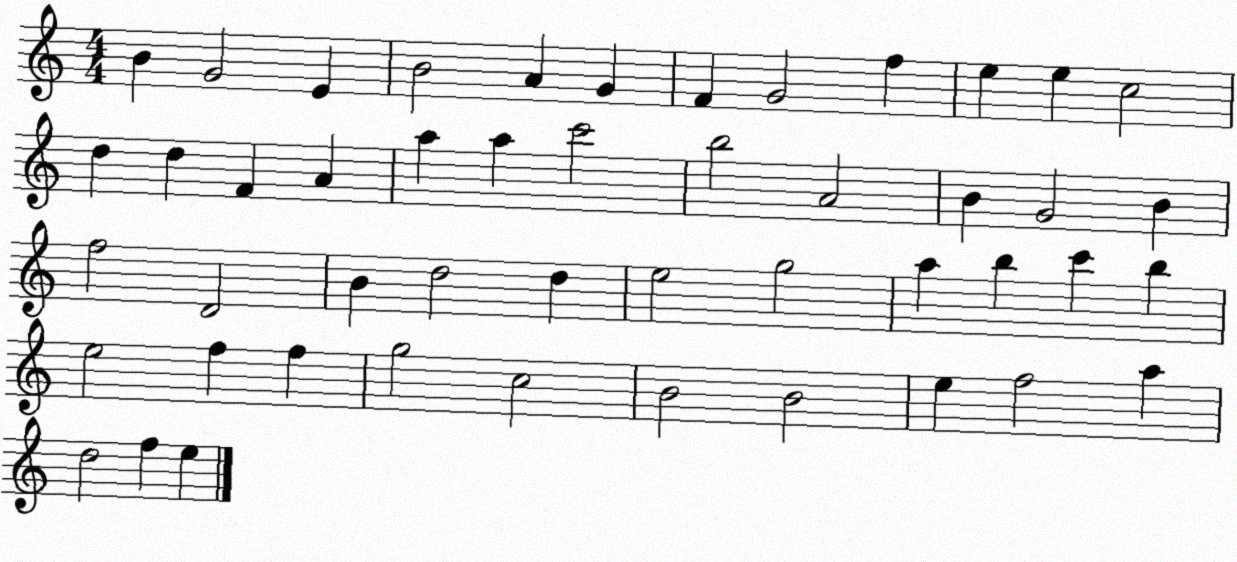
X:1
T:
M:4/4
L:1/8
K:C
B2 G4 E2 | B4 A2 G2 | F2 G4 f2 | e2 e2 c4 |
d2 d2 F2 A2 | a2 a2 c'4 | b4 A4 | B2 G4 B2 |
f4 D4 | B2 d4 d2 | e4 g4 | a2 b2 c'2 b2 |
e4 f2 f2 | g4 c4 | B4 B4 | e2 f4 a2 |
d4 f2 e2 |]